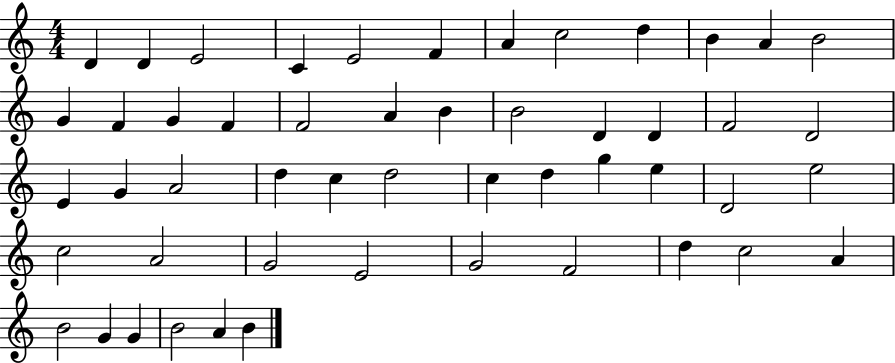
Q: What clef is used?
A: treble